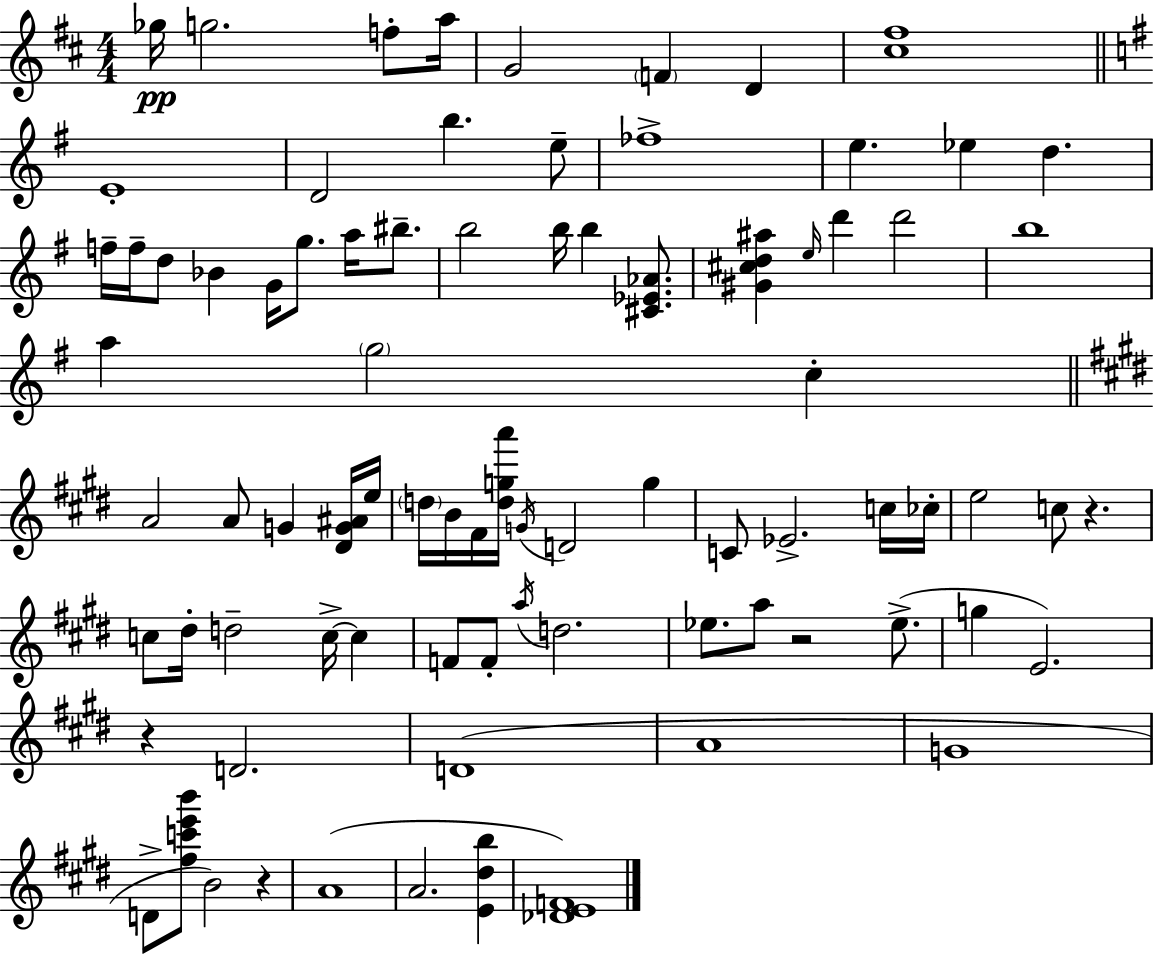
{
  \clef treble
  \numericTimeSignature
  \time 4/4
  \key d \major
  ges''16\pp g''2. f''8-. a''16 | g'2 \parenthesize f'4 d'4 | <cis'' fis''>1 | \bar "||" \break \key g \major e'1-. | d'2 b''4. e''8-- | fes''1-> | e''4. ees''4 d''4. | \break f''16-- f''16-- d''8 bes'4 g'16 g''8. a''16 bis''8.-- | b''2 b''16 b''4 <cis' ees' aes'>8. | <gis' cis'' d'' ais''>4 \grace { e''16 } d'''4 d'''2 | b''1 | \break a''4 \parenthesize g''2 c''4-. | \bar "||" \break \key e \major a'2 a'8 g'4 <dis' g' ais'>16 e''16 | \parenthesize d''16 b'16 fis'16 <d'' g'' a'''>16 \acciaccatura { g'16 } d'2 g''4 | c'8 ees'2.-> c''16 ces''16-. | e''2 c''8 r4. | \break c''8 dis''16-. d''2-- c''16->~ c''4 | f'8 f'8-. \acciaccatura { a''16 } d''2. | ees''8. a''8 r2 ees''8.->( | g''4 e'2.) | \break r4 d'2. | d'1( | a'1 | g'1 | \break d'8-> <fis'' c''' e''' b'''>8 b'2) r4 | a'1( | a'2. <e' dis'' b''>4 | <des' e' f'>1) | \break \bar "|."
}